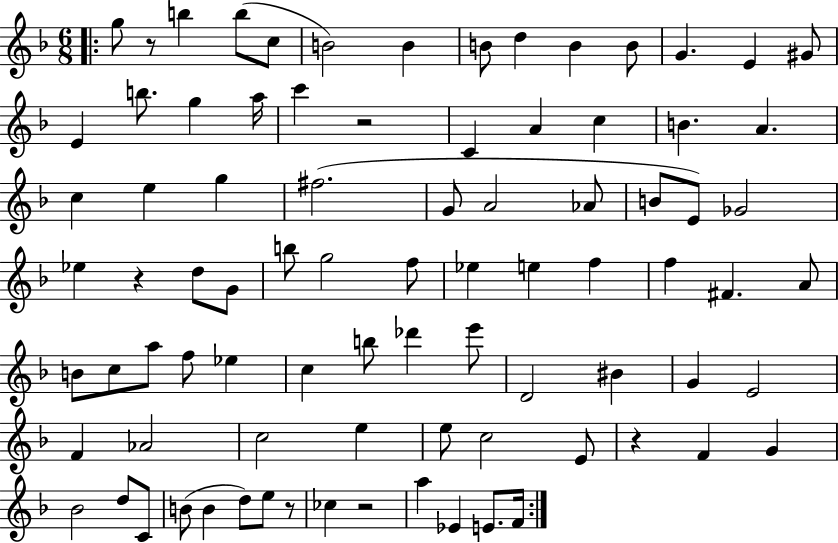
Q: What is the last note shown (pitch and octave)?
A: F4